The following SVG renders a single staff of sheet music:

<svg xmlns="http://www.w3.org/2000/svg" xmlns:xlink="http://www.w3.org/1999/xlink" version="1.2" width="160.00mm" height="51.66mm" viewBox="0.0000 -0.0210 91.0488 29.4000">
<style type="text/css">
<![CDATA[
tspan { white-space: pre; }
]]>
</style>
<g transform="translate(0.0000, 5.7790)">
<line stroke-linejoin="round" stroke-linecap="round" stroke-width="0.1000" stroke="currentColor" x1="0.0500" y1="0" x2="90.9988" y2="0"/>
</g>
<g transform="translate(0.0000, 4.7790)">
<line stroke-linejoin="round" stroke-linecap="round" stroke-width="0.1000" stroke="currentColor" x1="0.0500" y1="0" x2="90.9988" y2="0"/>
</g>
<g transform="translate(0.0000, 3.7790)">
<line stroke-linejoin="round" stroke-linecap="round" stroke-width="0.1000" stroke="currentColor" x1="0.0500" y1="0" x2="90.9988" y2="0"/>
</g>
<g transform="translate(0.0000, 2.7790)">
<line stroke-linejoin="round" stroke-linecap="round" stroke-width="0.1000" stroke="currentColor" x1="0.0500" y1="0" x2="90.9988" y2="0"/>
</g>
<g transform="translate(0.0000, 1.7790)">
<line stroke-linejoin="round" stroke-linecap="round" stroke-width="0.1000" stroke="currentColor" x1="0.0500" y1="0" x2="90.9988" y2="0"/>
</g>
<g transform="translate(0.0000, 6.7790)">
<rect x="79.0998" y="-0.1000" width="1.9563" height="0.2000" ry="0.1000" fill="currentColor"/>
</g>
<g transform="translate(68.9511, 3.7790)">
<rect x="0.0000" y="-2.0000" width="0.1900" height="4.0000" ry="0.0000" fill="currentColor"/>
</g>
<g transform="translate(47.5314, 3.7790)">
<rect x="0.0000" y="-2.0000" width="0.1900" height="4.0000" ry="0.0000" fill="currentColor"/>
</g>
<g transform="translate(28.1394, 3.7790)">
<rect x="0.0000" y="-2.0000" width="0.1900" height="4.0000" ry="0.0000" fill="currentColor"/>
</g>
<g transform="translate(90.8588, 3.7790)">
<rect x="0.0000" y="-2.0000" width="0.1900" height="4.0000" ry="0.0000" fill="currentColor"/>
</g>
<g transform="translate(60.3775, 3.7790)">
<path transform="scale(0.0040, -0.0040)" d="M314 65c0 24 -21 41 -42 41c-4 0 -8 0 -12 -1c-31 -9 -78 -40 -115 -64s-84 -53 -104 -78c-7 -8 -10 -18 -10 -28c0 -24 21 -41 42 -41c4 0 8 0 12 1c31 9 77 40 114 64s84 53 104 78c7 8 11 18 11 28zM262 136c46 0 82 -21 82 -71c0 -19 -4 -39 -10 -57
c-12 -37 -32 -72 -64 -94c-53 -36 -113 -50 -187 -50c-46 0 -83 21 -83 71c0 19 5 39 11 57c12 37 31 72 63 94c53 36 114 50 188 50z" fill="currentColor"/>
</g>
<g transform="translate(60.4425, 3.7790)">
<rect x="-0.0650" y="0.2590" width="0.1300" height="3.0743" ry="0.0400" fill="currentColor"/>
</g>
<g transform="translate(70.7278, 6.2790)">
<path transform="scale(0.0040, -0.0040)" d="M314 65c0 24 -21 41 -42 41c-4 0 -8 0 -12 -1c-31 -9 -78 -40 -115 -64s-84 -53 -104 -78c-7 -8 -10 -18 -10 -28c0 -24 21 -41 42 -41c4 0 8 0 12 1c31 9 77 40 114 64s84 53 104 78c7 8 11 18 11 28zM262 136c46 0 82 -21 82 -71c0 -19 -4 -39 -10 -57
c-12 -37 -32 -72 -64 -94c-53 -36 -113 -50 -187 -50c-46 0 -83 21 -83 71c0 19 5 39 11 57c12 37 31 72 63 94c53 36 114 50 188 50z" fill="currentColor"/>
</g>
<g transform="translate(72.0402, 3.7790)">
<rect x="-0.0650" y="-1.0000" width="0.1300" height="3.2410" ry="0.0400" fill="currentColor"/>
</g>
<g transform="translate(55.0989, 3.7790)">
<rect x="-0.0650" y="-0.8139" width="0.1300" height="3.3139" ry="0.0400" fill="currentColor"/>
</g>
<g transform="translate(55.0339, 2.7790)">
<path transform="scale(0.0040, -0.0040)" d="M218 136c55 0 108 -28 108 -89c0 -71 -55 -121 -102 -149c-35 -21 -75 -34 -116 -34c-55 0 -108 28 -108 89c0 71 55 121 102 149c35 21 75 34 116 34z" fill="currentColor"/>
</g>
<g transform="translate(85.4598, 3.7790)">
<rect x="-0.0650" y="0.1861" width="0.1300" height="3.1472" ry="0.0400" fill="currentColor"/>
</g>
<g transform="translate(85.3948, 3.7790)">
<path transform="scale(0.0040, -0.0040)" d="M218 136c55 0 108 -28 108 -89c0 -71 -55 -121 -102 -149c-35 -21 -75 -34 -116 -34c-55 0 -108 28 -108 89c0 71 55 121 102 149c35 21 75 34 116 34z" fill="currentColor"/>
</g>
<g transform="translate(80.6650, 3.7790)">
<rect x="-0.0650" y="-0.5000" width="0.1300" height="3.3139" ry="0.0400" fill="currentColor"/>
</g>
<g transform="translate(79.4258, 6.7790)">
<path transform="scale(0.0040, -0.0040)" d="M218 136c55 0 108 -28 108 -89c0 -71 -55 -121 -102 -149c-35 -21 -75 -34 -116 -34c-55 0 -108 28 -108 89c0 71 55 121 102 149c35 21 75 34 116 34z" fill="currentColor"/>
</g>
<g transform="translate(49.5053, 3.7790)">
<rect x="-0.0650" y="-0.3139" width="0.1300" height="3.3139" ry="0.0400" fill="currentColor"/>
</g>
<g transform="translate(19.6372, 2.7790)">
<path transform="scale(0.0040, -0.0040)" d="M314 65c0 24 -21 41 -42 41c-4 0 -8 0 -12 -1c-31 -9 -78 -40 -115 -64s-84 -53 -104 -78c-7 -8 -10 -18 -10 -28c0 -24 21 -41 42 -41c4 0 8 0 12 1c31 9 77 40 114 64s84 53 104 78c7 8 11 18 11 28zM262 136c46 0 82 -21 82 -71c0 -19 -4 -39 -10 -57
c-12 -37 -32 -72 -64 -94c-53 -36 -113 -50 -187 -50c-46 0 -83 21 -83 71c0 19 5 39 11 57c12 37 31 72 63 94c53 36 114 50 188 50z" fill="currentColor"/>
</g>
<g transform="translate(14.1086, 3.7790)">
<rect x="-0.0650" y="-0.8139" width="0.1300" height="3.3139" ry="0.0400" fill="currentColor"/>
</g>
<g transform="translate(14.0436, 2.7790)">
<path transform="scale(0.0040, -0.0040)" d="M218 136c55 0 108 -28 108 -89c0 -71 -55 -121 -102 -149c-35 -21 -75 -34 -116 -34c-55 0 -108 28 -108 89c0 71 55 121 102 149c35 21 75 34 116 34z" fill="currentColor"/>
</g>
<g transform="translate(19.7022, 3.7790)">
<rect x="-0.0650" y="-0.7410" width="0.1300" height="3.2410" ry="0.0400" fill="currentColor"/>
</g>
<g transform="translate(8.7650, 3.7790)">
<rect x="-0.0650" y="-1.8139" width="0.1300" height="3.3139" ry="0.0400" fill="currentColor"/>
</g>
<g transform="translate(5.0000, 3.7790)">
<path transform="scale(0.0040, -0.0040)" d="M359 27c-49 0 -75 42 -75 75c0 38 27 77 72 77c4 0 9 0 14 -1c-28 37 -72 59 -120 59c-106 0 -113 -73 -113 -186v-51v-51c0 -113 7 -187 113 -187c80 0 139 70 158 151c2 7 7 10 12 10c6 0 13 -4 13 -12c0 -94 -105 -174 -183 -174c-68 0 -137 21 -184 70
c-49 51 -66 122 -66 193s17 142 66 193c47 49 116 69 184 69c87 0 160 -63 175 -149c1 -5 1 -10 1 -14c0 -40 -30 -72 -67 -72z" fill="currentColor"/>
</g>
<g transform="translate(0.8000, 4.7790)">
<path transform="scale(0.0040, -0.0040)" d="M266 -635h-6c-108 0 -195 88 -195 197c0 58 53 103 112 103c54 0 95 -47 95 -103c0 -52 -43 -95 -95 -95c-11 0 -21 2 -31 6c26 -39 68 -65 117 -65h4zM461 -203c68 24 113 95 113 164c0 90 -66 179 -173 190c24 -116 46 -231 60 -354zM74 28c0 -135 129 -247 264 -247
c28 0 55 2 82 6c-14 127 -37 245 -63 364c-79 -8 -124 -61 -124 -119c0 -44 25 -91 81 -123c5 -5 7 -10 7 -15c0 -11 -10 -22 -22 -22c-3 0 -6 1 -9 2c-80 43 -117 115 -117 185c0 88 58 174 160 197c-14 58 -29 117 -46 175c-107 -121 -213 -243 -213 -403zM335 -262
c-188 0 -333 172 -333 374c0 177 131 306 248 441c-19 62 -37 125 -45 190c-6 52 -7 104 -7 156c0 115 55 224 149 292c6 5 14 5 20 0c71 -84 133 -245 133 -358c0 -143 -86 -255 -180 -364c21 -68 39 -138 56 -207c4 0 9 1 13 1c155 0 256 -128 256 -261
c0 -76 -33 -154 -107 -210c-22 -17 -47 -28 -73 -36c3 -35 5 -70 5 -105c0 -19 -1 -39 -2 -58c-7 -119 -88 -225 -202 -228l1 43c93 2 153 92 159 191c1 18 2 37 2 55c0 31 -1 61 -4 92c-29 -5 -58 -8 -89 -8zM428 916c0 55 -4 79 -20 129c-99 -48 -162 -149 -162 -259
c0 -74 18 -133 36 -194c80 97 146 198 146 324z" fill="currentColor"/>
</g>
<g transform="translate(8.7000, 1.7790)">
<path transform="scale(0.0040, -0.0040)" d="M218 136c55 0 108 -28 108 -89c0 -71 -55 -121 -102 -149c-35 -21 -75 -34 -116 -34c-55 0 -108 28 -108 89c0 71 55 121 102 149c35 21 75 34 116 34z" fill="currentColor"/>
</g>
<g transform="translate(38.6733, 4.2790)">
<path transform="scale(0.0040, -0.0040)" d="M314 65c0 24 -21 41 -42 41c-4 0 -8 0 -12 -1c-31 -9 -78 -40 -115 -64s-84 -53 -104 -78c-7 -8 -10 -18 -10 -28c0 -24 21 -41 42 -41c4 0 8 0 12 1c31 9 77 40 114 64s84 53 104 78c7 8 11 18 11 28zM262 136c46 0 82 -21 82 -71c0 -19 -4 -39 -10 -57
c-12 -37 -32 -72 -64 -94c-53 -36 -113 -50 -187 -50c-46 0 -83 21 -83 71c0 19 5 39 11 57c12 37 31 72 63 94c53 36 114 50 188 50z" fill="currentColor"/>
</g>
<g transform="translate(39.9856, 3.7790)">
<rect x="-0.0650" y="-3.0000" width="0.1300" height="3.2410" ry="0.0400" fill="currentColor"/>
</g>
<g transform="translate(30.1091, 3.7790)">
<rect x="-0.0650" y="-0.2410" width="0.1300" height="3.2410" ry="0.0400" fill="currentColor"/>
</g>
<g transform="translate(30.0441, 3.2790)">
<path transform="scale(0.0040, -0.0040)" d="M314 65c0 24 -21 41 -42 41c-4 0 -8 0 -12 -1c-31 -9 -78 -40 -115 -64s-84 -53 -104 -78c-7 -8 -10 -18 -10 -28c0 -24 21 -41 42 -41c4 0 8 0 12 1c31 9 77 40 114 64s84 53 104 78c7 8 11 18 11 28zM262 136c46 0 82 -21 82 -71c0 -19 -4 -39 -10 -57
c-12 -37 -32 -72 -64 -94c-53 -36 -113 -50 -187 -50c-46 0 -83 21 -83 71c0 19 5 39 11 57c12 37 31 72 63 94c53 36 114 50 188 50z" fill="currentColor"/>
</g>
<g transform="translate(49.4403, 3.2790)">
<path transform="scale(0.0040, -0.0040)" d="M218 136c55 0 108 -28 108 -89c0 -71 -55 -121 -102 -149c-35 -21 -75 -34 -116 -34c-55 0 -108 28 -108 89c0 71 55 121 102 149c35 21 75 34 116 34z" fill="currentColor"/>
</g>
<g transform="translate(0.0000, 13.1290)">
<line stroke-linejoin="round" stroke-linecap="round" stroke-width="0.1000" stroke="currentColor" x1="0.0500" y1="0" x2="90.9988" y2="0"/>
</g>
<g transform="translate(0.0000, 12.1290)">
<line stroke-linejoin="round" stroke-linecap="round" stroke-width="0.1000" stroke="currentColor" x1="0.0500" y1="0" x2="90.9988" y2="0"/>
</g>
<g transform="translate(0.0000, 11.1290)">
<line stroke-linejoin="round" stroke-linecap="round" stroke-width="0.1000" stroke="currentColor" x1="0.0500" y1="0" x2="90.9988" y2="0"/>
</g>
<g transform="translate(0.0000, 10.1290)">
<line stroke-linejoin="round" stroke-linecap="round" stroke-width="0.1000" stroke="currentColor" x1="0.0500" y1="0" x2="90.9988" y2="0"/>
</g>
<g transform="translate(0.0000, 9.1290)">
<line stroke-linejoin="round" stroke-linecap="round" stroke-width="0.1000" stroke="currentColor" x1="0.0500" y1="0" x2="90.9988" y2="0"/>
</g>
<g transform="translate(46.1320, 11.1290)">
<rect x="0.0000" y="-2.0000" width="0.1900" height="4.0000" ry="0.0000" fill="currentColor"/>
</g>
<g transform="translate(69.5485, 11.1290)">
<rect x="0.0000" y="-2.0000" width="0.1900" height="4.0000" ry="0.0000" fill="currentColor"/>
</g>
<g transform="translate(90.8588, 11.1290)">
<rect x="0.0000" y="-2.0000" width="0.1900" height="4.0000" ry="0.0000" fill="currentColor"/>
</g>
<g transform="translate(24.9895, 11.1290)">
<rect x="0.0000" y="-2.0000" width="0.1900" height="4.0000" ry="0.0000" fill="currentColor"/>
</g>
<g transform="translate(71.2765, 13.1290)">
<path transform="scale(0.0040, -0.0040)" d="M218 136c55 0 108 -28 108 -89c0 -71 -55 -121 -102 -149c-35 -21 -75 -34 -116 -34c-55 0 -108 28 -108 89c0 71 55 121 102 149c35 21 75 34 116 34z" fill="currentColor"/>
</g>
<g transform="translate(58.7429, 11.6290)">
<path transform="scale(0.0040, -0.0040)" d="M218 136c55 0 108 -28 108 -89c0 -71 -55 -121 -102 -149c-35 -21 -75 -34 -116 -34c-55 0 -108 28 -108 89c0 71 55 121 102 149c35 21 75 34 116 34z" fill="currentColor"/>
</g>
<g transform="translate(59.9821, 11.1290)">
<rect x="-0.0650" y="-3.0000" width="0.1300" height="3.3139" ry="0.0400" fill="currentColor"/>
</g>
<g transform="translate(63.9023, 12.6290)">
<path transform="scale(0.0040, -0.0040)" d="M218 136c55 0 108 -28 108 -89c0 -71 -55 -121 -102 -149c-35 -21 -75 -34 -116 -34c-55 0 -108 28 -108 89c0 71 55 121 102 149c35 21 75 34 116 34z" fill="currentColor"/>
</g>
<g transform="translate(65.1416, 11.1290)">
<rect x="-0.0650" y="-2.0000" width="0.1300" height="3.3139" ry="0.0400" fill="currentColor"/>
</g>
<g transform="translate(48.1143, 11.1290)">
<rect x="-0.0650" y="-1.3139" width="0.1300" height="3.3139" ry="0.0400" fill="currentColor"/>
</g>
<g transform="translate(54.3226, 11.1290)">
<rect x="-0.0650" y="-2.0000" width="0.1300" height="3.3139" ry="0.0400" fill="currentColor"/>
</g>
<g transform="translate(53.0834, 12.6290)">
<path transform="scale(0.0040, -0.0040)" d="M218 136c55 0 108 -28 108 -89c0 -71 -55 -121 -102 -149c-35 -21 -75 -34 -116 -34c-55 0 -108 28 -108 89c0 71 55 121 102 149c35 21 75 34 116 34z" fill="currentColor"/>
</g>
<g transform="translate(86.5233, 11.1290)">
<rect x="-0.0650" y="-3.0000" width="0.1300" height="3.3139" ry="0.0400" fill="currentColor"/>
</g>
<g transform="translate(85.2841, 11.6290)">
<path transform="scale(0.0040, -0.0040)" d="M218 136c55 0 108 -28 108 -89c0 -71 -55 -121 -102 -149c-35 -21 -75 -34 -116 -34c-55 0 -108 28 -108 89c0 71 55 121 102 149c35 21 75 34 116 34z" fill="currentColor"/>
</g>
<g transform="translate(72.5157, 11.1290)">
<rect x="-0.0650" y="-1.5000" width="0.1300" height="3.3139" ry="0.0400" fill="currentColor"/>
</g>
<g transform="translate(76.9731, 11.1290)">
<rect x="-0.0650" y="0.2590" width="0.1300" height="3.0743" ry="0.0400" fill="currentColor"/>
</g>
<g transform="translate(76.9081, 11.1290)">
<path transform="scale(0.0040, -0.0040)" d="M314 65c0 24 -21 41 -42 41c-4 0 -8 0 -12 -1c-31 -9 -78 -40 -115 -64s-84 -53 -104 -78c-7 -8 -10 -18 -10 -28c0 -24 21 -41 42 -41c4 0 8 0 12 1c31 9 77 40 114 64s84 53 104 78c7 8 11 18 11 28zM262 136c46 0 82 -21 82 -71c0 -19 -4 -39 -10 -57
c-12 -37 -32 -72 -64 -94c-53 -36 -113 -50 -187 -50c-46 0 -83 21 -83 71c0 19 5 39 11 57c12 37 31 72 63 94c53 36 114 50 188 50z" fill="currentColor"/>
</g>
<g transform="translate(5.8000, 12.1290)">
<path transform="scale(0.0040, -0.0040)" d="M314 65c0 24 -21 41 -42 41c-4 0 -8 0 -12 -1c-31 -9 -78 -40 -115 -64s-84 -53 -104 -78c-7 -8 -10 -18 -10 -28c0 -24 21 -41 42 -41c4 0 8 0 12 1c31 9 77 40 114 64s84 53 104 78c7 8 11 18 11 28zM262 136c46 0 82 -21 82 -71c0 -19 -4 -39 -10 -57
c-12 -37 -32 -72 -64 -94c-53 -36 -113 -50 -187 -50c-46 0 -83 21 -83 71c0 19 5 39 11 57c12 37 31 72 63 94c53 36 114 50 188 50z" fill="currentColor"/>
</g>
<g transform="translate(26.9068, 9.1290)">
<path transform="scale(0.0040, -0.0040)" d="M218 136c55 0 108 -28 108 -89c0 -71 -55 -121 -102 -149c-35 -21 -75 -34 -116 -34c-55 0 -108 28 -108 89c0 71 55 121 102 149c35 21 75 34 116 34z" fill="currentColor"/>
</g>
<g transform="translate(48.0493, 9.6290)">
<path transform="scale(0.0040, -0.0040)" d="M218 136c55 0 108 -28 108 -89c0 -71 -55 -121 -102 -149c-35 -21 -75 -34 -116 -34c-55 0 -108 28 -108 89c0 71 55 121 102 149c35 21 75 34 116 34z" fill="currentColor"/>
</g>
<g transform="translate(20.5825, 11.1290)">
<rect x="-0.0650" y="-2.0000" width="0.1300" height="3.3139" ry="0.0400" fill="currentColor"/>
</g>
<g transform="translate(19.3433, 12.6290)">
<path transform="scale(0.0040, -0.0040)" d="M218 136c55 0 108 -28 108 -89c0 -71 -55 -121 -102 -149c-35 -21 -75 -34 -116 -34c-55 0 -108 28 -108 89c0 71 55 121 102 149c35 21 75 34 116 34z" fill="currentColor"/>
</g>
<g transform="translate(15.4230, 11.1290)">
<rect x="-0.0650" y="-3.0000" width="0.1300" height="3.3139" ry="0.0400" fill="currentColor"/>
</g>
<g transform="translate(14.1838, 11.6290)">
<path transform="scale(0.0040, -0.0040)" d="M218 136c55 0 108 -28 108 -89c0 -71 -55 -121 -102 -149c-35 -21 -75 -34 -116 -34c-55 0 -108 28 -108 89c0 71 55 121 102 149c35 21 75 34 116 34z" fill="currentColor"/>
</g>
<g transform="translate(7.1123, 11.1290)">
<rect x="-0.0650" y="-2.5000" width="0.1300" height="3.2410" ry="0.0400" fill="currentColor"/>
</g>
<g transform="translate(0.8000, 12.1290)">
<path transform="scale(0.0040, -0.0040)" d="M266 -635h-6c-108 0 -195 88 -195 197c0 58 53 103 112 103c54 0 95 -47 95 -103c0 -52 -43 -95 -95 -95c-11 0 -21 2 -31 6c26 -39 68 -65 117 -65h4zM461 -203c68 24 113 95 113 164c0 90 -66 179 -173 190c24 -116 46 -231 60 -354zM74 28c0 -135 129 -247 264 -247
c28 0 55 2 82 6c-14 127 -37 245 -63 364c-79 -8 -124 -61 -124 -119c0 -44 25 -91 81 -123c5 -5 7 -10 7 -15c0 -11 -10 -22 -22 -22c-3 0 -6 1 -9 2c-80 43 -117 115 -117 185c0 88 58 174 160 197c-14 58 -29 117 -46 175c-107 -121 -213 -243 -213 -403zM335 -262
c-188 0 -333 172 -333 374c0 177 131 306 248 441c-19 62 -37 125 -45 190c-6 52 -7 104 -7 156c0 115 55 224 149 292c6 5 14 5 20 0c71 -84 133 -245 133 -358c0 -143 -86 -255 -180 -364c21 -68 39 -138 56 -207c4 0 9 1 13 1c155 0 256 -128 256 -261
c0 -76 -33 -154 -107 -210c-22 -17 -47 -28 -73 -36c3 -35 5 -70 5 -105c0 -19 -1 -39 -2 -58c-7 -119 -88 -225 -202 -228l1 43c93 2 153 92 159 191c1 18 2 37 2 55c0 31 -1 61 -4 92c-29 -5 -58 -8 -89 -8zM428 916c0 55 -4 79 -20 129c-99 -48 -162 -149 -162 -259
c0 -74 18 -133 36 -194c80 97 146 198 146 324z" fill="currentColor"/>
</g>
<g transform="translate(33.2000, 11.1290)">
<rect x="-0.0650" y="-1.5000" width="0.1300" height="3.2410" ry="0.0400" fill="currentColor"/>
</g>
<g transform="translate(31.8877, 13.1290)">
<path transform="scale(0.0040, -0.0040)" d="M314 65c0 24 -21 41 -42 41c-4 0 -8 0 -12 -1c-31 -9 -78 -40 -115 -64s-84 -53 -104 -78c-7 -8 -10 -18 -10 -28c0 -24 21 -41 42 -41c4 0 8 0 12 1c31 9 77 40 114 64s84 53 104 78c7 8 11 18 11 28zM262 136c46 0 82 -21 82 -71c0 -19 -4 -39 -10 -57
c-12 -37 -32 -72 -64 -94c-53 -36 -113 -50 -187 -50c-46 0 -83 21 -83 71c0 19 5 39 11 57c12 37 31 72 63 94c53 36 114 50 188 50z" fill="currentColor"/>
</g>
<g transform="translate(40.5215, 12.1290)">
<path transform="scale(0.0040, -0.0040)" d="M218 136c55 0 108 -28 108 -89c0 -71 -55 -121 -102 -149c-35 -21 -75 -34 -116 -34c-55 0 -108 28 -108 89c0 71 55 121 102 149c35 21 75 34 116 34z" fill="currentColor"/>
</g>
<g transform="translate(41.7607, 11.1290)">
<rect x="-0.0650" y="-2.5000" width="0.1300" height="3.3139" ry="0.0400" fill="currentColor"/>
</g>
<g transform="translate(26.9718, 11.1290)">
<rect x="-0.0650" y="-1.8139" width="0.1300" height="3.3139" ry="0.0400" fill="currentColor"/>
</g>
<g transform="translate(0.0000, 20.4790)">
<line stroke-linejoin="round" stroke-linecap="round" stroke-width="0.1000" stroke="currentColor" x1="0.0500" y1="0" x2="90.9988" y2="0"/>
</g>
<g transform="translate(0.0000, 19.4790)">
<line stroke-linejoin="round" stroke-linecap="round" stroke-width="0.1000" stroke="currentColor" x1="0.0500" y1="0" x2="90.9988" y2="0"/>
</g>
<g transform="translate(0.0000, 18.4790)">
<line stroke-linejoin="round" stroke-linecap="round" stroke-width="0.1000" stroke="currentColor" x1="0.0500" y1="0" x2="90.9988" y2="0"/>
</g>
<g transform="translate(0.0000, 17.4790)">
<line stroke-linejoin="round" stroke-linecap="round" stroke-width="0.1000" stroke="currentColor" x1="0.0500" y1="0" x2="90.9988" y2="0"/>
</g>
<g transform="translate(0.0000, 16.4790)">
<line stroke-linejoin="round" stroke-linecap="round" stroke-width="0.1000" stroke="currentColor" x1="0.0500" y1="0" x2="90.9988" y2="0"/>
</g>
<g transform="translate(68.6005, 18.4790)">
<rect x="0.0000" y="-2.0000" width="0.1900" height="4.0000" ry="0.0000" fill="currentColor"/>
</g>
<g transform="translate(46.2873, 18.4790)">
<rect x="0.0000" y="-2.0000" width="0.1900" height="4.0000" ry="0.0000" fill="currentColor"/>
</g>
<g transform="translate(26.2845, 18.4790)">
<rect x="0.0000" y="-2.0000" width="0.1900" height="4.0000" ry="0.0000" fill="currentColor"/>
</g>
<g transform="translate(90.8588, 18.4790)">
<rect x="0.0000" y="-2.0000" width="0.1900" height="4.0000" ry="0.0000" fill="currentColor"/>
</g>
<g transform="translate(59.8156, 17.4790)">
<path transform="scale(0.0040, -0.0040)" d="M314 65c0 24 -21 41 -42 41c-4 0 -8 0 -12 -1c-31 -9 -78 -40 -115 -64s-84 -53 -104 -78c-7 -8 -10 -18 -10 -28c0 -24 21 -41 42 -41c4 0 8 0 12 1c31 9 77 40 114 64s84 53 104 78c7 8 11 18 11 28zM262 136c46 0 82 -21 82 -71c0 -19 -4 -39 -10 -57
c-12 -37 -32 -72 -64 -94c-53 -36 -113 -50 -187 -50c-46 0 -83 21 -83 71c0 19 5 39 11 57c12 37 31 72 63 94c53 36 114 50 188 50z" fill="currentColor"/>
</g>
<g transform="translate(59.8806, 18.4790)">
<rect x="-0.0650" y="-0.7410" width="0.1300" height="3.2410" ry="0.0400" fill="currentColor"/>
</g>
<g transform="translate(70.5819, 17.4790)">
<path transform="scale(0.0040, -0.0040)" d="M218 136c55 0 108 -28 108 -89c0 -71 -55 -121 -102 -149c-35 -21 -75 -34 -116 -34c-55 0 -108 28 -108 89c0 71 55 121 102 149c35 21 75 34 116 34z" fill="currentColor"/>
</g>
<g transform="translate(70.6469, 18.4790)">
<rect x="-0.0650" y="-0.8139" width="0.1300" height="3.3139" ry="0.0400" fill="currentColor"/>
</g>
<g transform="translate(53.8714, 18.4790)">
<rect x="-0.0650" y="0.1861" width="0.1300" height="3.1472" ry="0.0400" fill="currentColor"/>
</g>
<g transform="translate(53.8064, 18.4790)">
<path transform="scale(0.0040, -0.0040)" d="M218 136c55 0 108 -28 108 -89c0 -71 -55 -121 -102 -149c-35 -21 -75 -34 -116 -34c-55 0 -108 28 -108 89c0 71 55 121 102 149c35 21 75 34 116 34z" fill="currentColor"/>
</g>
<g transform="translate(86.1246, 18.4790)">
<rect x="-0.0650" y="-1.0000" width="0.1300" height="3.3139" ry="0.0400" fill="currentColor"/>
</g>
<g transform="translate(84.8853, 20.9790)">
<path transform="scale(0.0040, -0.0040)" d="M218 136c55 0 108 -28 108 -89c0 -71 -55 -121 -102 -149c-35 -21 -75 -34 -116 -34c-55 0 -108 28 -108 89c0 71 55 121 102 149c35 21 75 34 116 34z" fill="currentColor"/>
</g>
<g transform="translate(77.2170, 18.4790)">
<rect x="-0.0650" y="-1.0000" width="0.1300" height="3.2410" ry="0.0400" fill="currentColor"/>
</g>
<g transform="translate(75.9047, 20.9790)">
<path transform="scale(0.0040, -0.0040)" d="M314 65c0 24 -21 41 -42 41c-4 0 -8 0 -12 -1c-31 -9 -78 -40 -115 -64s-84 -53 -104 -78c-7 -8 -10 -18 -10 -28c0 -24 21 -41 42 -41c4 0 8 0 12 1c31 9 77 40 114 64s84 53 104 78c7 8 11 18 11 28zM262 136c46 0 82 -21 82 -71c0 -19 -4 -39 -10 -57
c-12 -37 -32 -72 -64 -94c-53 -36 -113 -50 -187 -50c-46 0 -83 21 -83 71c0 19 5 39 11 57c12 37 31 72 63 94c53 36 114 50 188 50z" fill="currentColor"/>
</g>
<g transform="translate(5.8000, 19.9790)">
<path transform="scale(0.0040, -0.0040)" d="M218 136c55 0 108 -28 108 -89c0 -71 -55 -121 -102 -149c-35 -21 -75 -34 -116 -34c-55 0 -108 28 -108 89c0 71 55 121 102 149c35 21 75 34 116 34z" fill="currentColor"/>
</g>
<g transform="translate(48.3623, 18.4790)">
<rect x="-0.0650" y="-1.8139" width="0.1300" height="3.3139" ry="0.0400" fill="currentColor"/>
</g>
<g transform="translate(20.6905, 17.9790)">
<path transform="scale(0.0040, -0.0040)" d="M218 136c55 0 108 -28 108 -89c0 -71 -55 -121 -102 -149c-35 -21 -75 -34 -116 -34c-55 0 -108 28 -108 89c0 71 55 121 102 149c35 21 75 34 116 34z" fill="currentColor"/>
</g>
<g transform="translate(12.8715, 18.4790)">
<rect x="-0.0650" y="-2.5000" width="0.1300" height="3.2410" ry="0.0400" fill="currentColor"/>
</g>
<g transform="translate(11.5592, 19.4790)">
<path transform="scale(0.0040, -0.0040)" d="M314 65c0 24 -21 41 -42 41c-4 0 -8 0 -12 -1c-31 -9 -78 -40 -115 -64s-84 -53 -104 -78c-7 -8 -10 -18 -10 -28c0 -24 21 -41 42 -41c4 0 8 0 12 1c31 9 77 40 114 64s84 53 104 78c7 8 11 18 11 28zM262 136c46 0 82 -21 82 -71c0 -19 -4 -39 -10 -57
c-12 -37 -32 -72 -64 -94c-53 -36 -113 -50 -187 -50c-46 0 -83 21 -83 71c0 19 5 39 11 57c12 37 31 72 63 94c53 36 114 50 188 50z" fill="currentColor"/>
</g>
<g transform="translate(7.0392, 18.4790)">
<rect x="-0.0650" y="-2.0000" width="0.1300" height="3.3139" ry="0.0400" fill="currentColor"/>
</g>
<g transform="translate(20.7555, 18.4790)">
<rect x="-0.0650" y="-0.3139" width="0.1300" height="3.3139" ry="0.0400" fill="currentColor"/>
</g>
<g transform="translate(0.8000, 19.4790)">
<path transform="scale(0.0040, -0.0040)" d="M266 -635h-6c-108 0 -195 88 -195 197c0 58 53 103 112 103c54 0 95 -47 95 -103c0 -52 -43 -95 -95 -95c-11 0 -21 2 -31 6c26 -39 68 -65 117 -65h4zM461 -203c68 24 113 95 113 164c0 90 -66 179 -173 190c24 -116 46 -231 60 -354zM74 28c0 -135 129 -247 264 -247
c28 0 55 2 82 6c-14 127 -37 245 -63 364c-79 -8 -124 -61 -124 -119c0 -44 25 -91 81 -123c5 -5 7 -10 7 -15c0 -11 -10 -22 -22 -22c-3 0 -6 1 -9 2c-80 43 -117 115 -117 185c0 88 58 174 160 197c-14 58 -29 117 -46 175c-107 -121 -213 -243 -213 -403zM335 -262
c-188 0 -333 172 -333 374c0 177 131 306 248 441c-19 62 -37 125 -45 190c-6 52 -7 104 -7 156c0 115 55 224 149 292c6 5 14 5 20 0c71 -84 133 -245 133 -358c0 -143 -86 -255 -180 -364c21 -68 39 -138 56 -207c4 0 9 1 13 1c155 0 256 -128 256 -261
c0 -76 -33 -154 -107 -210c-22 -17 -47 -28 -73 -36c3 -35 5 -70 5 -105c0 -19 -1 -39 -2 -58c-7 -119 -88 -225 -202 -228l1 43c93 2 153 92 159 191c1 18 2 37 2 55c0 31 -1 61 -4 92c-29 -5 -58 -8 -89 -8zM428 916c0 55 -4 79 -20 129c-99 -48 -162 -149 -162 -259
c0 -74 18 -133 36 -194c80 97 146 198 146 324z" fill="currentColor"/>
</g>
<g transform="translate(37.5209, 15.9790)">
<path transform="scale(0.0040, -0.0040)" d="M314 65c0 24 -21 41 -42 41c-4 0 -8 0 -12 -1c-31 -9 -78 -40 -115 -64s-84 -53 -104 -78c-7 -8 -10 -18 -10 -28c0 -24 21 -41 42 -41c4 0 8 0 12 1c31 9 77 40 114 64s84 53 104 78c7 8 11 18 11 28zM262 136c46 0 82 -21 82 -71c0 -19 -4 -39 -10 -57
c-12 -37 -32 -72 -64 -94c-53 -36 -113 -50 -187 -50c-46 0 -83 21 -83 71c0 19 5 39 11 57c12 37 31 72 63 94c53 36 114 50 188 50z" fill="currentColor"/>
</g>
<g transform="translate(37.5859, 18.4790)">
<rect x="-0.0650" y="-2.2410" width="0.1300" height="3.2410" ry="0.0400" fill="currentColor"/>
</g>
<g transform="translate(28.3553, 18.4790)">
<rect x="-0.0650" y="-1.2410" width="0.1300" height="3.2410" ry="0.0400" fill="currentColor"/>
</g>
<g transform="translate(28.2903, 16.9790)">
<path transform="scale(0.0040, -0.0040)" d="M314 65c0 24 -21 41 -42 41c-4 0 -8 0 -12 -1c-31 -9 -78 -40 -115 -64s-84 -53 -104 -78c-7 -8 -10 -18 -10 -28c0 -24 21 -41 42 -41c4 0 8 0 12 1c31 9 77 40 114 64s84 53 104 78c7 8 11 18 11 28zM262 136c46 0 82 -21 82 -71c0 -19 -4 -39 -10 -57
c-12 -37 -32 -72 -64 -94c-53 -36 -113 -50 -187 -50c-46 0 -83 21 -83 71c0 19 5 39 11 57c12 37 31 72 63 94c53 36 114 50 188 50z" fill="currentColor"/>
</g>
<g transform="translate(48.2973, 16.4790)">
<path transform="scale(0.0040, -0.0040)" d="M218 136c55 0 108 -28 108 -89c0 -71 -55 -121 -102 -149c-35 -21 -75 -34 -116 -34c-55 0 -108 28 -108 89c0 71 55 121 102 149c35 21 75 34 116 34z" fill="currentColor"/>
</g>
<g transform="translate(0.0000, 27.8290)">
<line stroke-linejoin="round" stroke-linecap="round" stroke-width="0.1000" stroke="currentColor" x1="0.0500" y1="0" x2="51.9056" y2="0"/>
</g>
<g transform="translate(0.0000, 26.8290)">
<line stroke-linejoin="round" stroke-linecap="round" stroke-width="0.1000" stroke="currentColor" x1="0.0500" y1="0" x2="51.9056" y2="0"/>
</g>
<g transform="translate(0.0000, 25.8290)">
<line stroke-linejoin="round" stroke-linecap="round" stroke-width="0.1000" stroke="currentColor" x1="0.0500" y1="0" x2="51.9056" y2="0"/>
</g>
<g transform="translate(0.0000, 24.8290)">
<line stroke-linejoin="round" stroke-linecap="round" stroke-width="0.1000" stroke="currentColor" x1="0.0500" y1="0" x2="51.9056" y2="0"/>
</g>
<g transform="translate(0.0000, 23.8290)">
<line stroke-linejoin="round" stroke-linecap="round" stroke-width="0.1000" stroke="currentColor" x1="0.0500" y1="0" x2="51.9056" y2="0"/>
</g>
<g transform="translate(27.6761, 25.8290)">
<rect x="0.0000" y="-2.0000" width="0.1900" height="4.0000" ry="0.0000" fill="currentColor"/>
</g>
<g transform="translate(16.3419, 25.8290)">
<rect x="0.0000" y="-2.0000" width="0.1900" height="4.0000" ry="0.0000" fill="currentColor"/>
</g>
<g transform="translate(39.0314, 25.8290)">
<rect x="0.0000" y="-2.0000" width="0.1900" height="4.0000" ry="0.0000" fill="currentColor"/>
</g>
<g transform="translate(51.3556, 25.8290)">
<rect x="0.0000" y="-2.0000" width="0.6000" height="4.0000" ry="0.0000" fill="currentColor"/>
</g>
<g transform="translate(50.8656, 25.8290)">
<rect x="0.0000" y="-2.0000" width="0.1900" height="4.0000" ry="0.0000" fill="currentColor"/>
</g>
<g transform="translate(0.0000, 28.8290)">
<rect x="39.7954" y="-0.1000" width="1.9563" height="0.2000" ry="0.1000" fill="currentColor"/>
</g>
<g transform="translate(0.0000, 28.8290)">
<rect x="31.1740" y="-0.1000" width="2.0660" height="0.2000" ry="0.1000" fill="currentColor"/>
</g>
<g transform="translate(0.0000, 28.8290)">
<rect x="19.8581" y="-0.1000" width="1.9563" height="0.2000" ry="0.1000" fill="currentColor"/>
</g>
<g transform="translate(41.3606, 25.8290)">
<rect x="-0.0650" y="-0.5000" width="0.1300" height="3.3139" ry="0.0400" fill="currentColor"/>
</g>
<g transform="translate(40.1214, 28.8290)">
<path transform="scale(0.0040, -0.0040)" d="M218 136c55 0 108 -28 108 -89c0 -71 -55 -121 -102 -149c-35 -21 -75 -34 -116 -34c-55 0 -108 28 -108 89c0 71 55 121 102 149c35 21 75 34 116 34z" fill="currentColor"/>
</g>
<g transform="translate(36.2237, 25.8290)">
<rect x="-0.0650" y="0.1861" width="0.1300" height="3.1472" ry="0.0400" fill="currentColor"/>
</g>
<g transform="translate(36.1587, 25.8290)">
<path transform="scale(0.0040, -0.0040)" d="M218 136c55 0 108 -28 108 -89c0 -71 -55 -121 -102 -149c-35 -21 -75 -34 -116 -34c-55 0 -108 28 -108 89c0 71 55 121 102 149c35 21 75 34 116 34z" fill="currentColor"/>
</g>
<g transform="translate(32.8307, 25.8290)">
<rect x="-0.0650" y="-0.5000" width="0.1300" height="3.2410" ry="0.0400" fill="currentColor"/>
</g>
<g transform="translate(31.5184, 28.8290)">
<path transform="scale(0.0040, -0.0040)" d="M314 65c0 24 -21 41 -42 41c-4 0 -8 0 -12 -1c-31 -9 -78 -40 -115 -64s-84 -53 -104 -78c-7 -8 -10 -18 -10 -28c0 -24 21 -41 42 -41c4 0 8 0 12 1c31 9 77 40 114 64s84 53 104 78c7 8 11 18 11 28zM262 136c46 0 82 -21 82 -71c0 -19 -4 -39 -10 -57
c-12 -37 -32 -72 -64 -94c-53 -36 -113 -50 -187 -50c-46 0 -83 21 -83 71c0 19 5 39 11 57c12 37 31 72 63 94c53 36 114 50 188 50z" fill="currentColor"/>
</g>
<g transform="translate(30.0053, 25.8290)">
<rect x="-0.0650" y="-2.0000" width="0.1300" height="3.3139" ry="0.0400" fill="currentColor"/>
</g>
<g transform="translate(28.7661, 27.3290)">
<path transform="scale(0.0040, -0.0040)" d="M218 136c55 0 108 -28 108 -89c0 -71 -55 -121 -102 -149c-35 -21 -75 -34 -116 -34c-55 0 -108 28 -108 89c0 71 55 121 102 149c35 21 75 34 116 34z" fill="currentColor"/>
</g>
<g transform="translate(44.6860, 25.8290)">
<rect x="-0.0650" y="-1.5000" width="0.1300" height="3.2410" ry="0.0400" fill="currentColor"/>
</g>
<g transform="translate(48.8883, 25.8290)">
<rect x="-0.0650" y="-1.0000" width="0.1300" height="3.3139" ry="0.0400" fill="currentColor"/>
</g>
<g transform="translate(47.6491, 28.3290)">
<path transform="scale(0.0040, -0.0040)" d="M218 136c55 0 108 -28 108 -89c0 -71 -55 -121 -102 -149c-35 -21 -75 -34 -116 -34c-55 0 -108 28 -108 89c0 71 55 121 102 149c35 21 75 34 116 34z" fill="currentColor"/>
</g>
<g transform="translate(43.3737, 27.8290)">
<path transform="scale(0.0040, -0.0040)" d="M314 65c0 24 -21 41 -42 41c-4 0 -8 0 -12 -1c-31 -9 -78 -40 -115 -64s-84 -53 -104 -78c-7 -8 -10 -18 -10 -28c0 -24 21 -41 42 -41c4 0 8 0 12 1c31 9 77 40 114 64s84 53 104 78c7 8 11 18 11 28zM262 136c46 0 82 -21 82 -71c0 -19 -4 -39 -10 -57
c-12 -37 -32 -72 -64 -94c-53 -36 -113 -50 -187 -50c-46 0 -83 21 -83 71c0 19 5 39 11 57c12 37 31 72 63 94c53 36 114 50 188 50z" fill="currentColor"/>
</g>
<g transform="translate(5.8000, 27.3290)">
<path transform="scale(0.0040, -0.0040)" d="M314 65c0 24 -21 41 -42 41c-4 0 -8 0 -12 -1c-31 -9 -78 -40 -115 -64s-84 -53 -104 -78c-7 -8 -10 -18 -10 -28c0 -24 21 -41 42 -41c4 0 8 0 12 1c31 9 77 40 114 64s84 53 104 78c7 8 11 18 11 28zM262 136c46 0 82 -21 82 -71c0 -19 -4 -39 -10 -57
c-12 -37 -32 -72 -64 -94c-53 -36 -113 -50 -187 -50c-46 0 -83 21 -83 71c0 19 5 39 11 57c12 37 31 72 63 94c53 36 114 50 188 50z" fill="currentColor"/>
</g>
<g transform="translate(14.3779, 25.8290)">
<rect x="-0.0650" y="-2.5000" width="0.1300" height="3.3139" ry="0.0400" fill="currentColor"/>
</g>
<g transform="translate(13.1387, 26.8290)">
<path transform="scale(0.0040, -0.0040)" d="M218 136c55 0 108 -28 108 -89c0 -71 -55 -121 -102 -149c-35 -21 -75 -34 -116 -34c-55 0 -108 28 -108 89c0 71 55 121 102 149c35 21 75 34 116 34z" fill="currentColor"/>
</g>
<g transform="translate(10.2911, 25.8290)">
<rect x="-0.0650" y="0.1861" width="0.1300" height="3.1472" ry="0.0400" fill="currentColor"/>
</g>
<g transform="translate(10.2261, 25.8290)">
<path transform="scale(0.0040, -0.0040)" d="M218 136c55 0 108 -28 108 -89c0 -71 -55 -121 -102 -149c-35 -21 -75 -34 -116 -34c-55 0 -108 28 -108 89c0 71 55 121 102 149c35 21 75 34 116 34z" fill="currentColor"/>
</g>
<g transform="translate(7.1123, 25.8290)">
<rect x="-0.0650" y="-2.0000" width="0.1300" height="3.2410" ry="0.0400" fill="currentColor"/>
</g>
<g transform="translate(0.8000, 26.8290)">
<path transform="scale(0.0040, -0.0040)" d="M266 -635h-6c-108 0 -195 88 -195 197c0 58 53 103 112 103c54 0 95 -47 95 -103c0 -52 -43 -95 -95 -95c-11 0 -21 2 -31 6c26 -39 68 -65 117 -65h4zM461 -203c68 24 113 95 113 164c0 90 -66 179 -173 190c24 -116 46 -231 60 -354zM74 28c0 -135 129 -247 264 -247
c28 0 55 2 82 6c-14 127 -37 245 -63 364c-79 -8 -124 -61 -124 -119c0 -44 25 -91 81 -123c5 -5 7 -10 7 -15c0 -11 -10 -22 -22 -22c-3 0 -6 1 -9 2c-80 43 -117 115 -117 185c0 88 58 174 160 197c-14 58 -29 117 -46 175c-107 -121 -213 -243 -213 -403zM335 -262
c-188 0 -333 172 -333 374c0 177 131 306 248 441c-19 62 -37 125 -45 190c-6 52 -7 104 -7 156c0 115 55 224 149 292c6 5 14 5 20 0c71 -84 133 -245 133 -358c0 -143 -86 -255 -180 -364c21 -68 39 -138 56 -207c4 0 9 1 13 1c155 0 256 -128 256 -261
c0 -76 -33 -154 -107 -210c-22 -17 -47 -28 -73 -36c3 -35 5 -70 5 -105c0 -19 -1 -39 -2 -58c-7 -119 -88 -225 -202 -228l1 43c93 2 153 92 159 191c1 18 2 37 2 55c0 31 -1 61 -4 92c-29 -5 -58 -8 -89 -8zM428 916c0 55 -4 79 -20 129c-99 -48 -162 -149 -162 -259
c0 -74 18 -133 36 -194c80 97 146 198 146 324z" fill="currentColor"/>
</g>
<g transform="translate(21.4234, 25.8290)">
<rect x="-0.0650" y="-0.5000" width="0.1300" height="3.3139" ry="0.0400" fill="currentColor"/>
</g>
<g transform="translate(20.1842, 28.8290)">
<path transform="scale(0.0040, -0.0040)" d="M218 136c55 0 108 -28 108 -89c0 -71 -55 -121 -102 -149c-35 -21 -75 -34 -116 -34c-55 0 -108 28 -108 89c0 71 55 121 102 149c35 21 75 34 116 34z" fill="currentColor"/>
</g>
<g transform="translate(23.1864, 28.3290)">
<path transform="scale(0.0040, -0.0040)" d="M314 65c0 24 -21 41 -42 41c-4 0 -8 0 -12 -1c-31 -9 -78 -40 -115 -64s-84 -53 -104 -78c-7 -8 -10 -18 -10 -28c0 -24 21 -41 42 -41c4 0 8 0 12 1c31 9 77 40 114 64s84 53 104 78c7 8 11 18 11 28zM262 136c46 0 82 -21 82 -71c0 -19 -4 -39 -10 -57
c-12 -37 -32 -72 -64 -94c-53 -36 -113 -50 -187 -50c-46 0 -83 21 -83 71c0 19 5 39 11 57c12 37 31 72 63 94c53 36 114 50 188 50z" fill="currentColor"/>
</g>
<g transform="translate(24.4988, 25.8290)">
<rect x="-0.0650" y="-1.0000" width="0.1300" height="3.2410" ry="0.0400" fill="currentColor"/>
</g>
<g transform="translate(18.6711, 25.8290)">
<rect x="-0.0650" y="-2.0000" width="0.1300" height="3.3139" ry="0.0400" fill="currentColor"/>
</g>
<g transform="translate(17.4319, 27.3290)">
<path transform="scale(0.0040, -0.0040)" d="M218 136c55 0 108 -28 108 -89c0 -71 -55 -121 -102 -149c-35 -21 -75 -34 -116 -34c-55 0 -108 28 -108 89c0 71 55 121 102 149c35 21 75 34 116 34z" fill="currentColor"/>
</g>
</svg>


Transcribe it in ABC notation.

X:1
T:
M:C
L:1/8
K:C
f2 d2 d4 | c4 A4 | c2 d2 B4 | D4 C2 B2 |
G4 A2 F2 | f2 E4 G2 | e2 F2 A2 F2 | E2 B4 A2 |
F2 G4 c2 | e4 g4 | f2 B2 d4 | d2 D4 D2 |
F4 B2 G2 | F2 C2 D4 | F2 C4 B2 | C2 E4 D2 |]